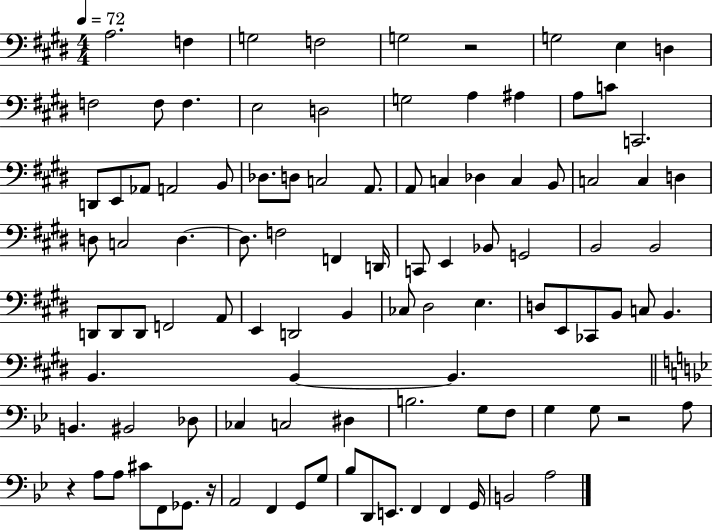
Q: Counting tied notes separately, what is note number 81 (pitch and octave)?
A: A3